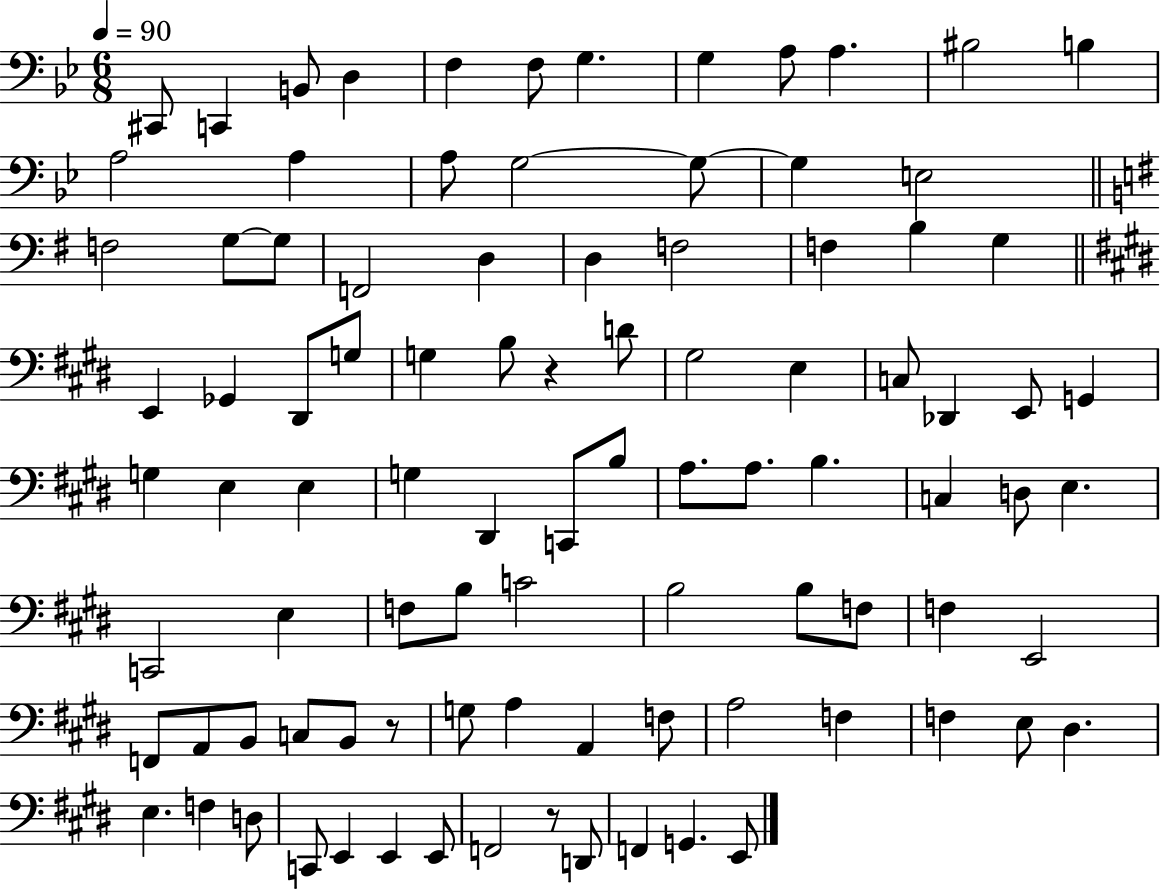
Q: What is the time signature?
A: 6/8